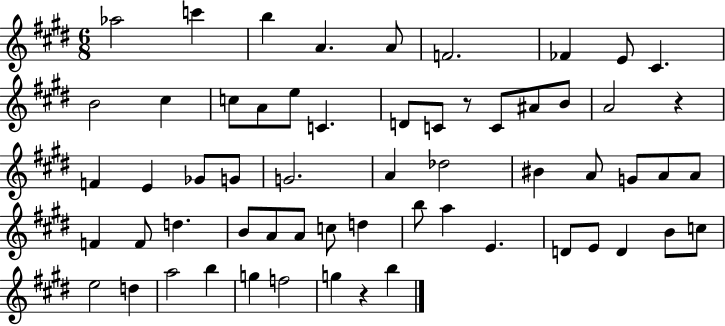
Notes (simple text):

Ab5/h C6/q B5/q A4/q. A4/e F4/h. Fb4/q E4/e C#4/q. B4/h C#5/q C5/e A4/e E5/e C4/q. D4/e C4/e R/e C4/e A#4/e B4/e A4/h R/q F4/q E4/q Gb4/e G4/e G4/h. A4/q Db5/h B#4/q A4/e G4/e A4/e A4/e F4/q F4/e D5/q. B4/e A4/e A4/e C5/e D5/q B5/e A5/q E4/q. D4/e E4/e D4/q B4/e C5/e E5/h D5/q A5/h B5/q G5/q F5/h G5/q R/q B5/q